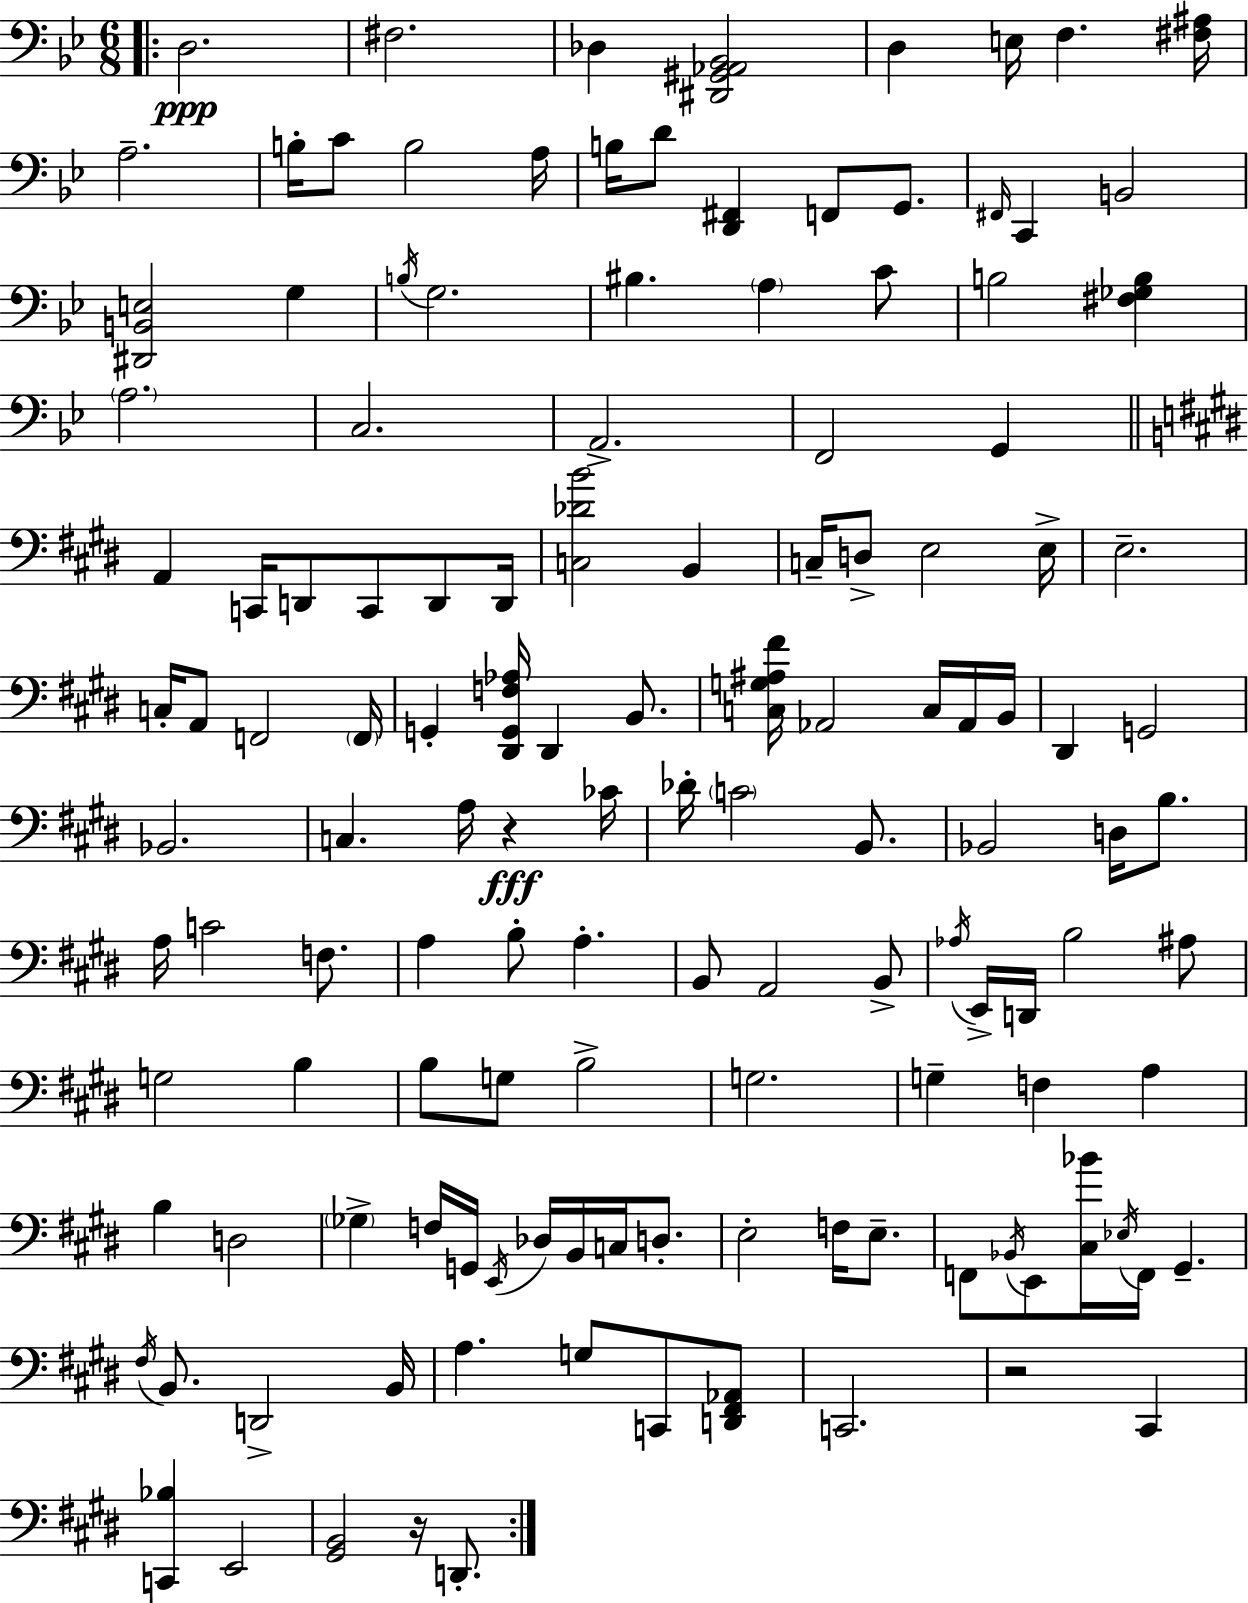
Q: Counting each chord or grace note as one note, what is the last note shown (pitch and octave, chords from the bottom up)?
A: D2